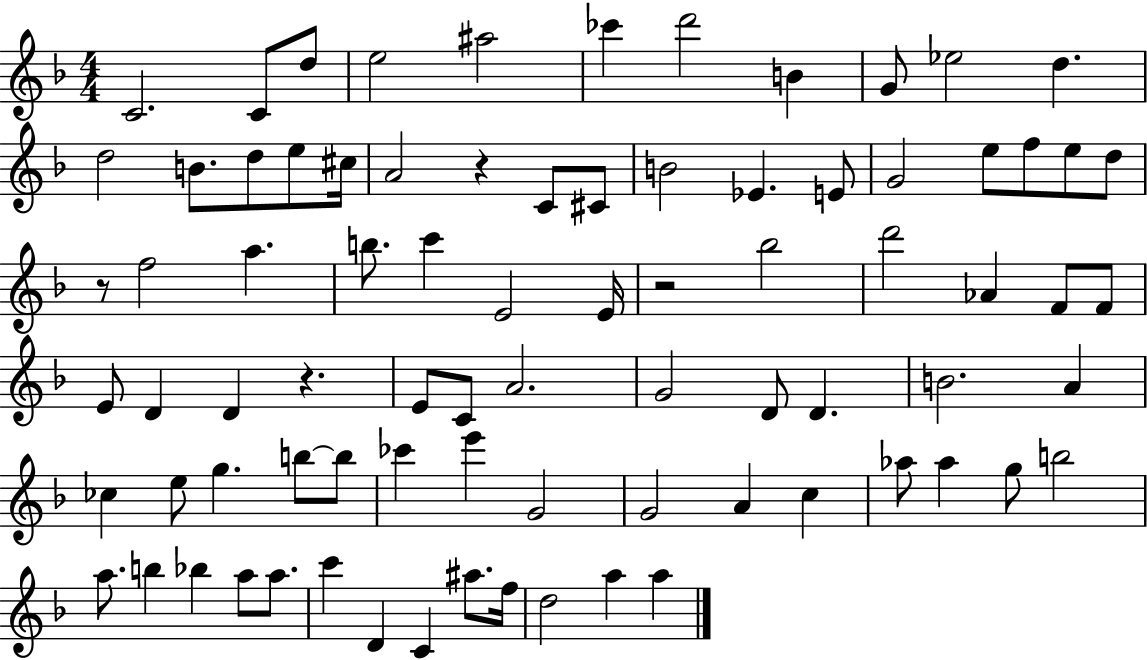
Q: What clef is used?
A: treble